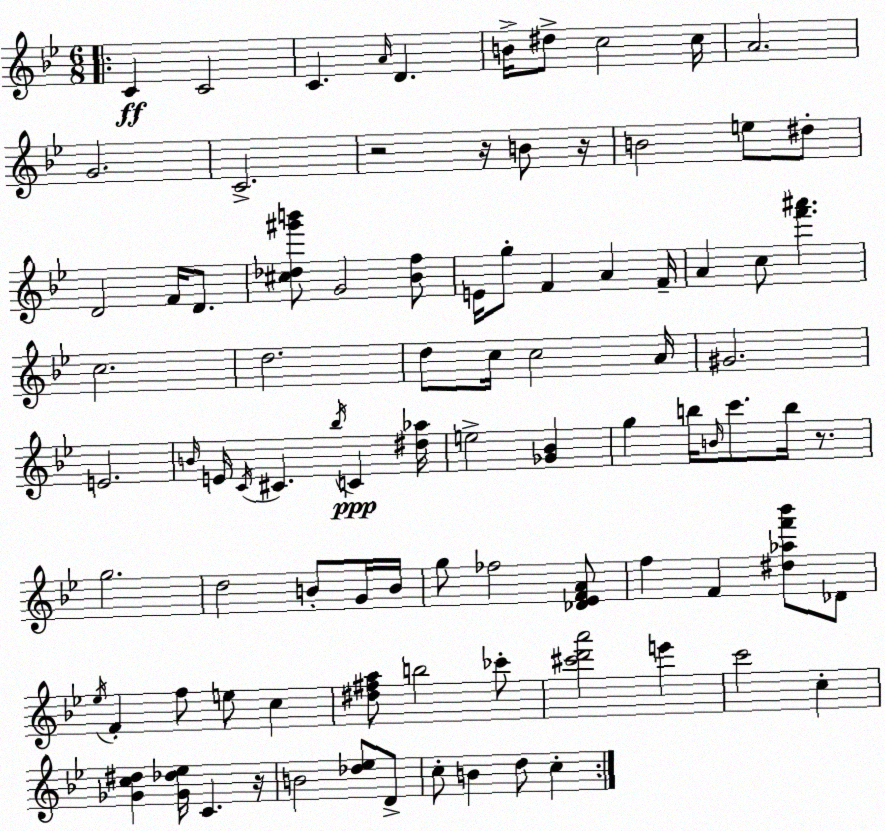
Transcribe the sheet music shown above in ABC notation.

X:1
T:
M:6/8
L:1/8
K:Gm
|: !ff!C2 C4 | C3 {A/2} D3 | !accent!=B/2 !accent!^d c4 c/2 | A6 |
G6 | !accent!C6 | z4 z/2 =B z/2 | =B4 =e .^d |
D4 F/2 D3/2 | [^c_d^g'=b'] =G4 [_Bf] | =E/2 .g F2 A2 !tenuto!F/2 | A2 c [f'^a']3 |
c6 | d6 | d c/2 c4 A/2 | ^G6 |
=E6 | {=B/2} =E/2 {/C/2} ^C3 {/_b/2} !ppp!=C2 [^d_a]/2 | !accent!=e4 [_GB]2 | g2 =b/2 {=B/2} c'3/2 =b/2 z3/2 |
g6 | d4 .=B G/2 =B/2 | g _f4 [_DE=FA] | f2 F2 [^d_af'b'] _D |
{/e/2} .F2 f =e c2 | [^d^fa] =b4 ._c' | [^c'd'a']4 =e'2 | c'4 .c2 |
[_Gc^d]2 [_G_de]/2 C3 z/2 | =B4 [_de] !accent!=D | .c =B2 d .c2 :|